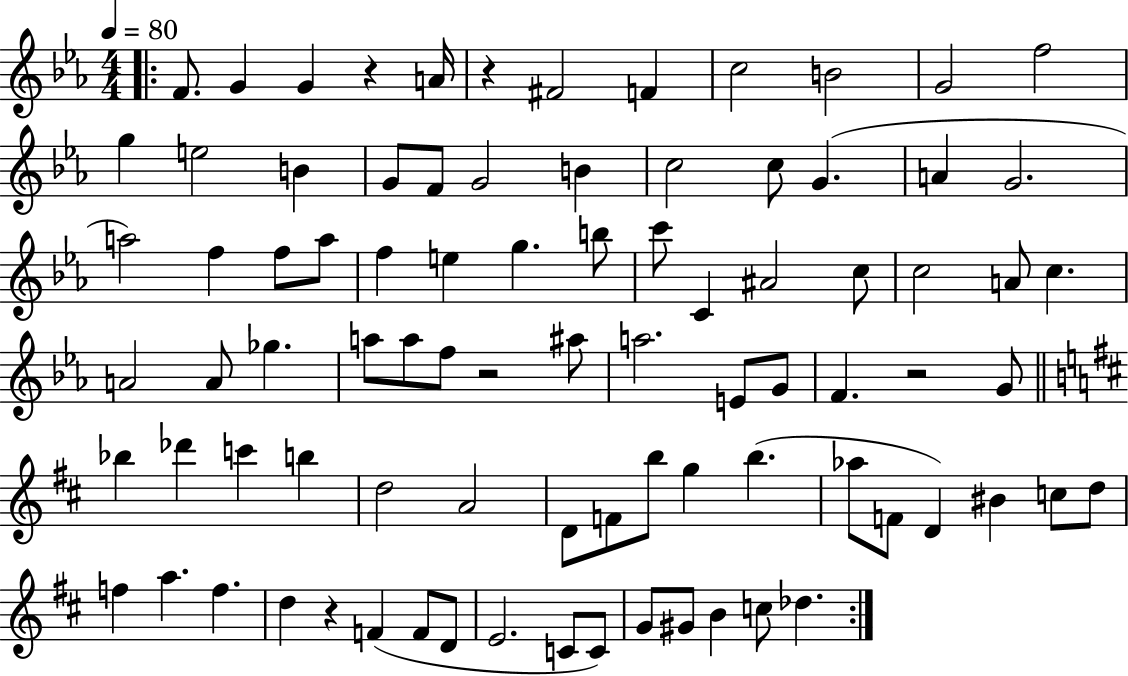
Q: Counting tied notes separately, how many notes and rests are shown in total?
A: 86